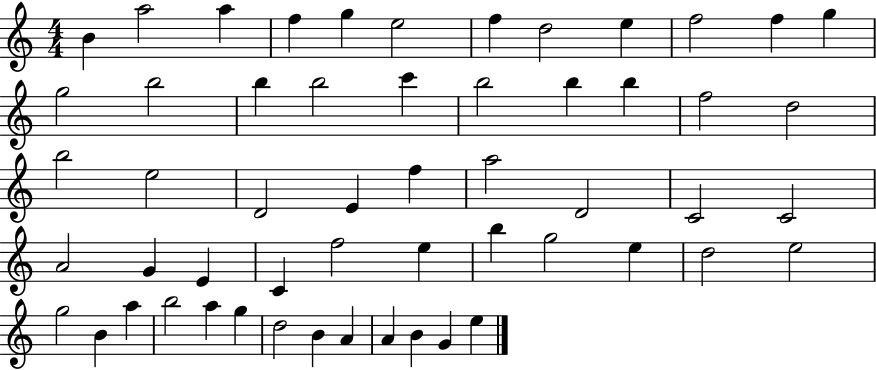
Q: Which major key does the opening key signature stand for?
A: C major